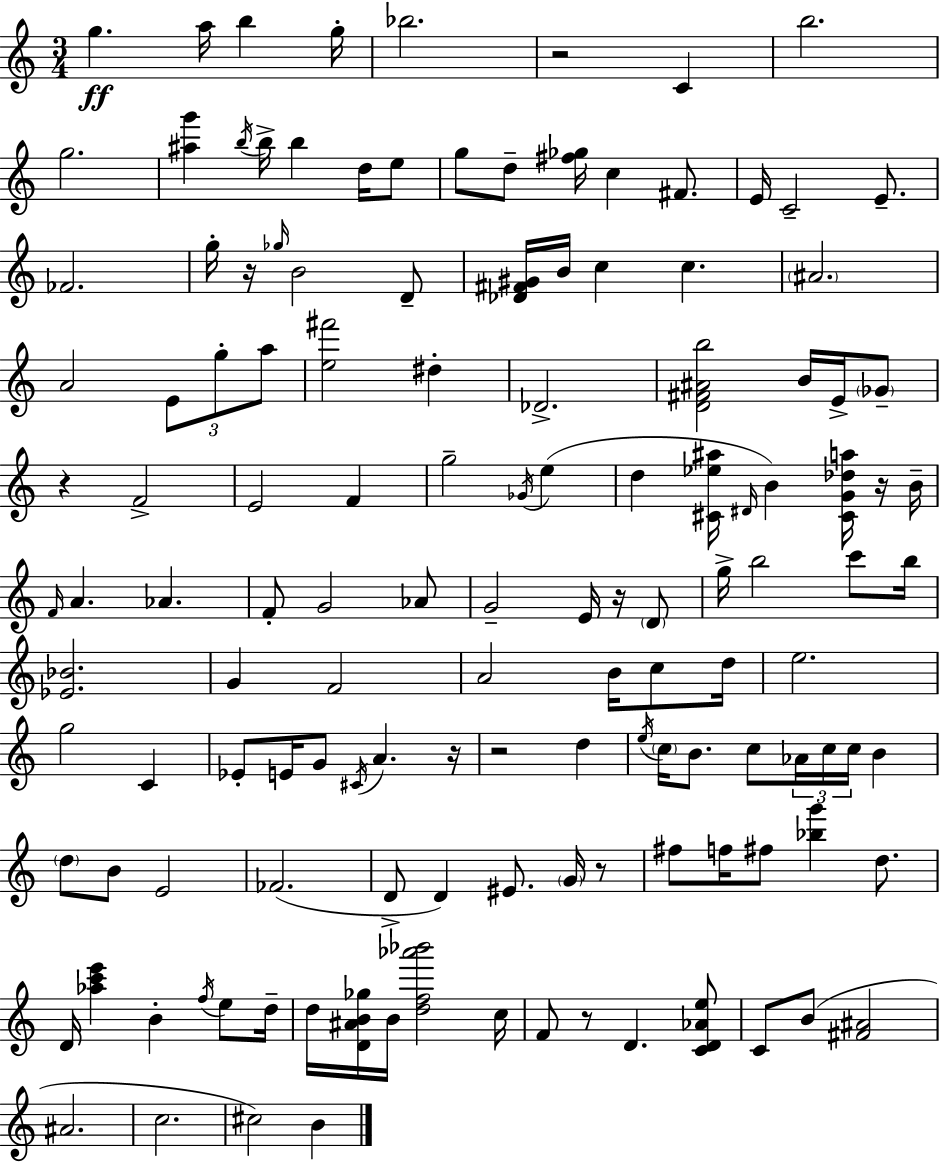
G5/q. A5/s B5/q G5/s Bb5/h. R/h C4/q B5/h. G5/h. [A#5,G6]/q {B5/s} B5/s B5/q D5/s E5/e G5/e D5/e [F#5,Gb5]/s C5/q F#4/e. E4/s C4/h E4/e. Fb4/h. G5/s R/s {Gb5/s} B4/h D4/e [Db4,F#4,G#4]/s B4/s C5/q C5/q. A#4/h. A4/h 3(E4/e G5/e A5/e) [E5,F#6]/h D#5/q Db4/h. [D4,F#4,A#4,B5]/h B4/s E4/s Gb4/e R/q F4/h E4/h F4/q G5/h {Gb4/s} E5/q D5/q [C#4,Eb5,A#5]/s {D#4/s} B4/q [C#4,G4,Db5,A5]/s R/s B4/s {F4/s} A4/q. Ab4/q. F4/e G4/h Ab4/e G4/h E4/s R/s D4/e G5/s B5/h C6/e B5/s [Eb4,Bb4]/h. G4/q F4/h A4/h B4/s C5/e D5/s E5/h. G5/h C4/q Eb4/e E4/s G4/e {C#4/s} A4/q. R/s R/h D5/q {E5/s} C5/s B4/e. C5/e 3(Ab4/s C5/s C5/s) B4/q D5/e B4/e E4/h Fb4/h. D4/e D4/q E#4/e. G4/s R/e F#5/e F5/s F#5/e [Bb5,G6]/q D5/e. D4/s [Ab5,C6,E6]/q B4/q {F5/s} E5/e D5/s D5/s [D4,A#4,B4,Gb5]/s B4/s [D5,F5,Ab6,Bb6]/h C5/s F4/e R/e D4/q. [C4,D4,Ab4,E5]/e C4/e B4/e [F#4,A#4]/h A#4/h. C5/h. C#5/h B4/q